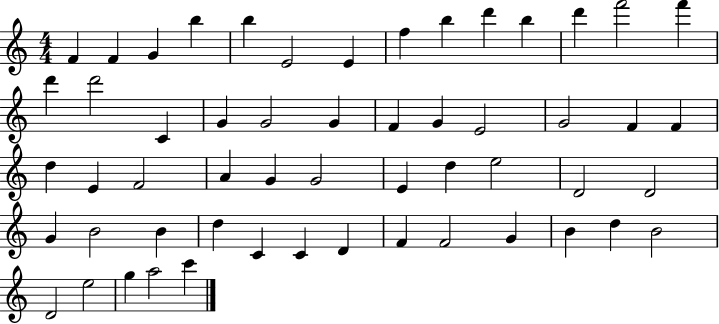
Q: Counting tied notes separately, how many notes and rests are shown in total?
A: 55